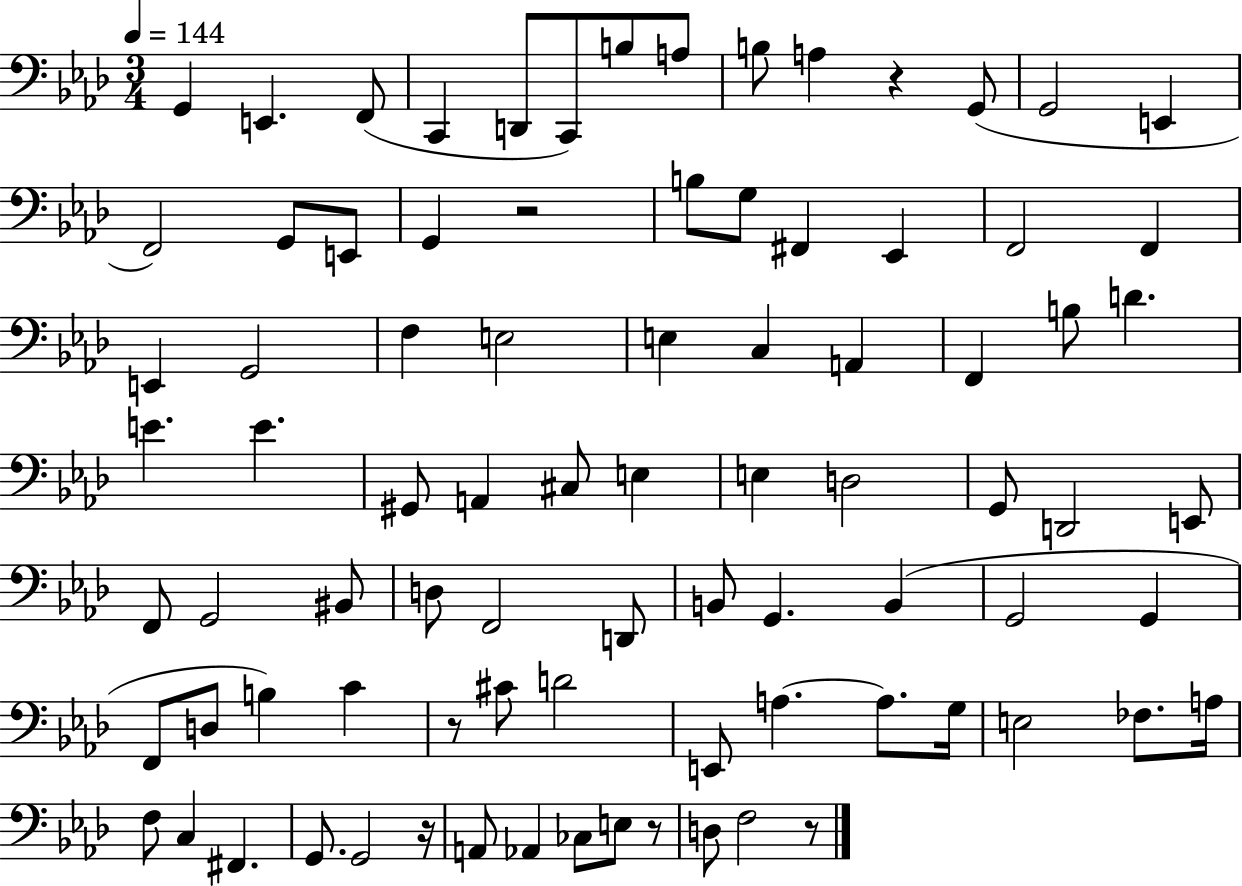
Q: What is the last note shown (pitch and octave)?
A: F3